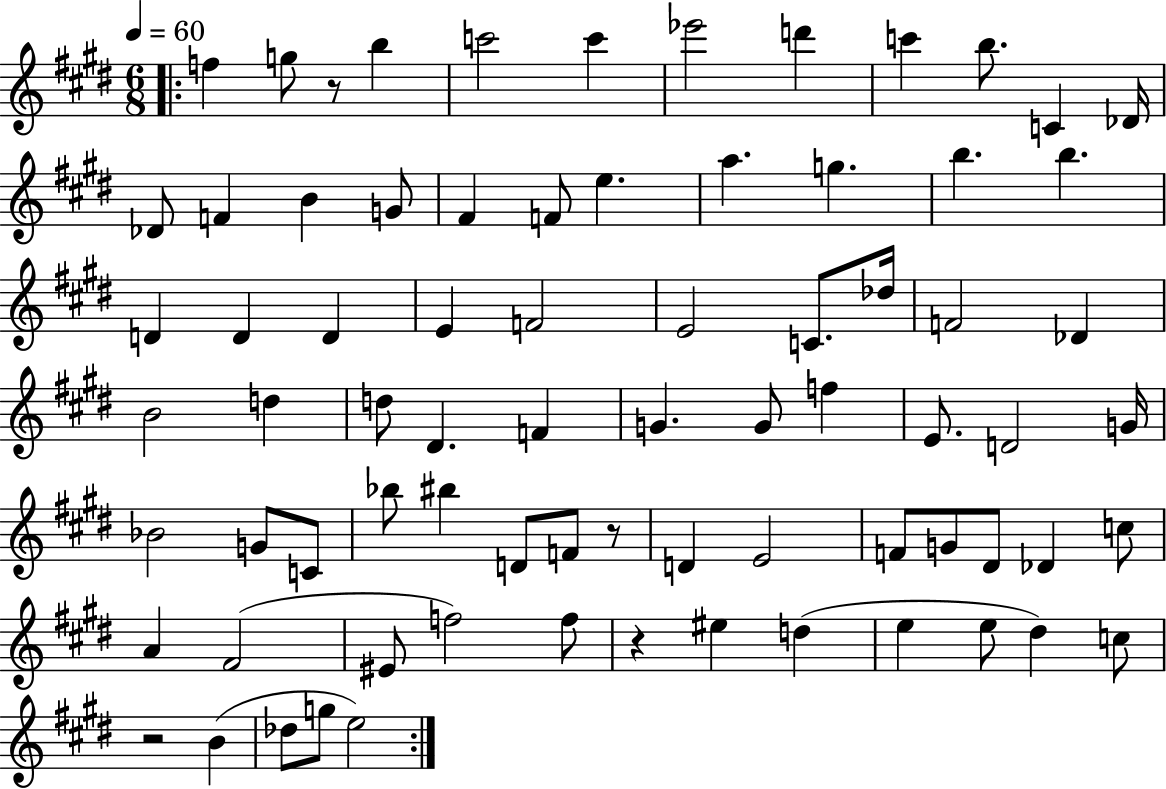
X:1
T:
M:6/8
L:1/8
Q:1/4=60
K:E
|: =f2 =g z b2 | =c'4 =c'2 | _e'4 =d'2 | =c'2 b3/2 =C2 _D/2 |
_D =F2 B2 =G | F2 =F e3 | a3 =g3 | b3 b3 |
=D2 =D2 =D2 | E2 =F4 | E4 =C3/2 _d/2 | =F4 _D2 |
B4 =d2 | =d ^D3 =F2 | =G3 =G =f2 | E3/2 =D4 =G/2 |
_B4 =G =C | _b ^b2 =D =F z | =D2 E4 | =F =G D _D2 =c |
A2 (F4 | ^E =f4) =f | z2 ^e2 (=d2 | e2 e d2) =c |
z4 (B2 | _d =g e4) :|